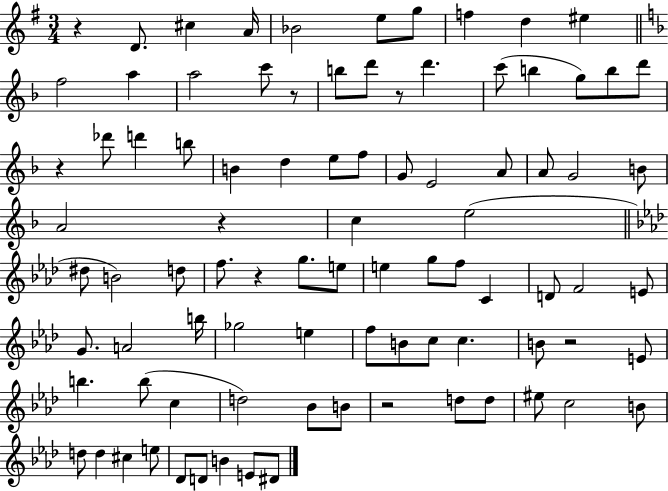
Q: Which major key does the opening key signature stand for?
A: G major